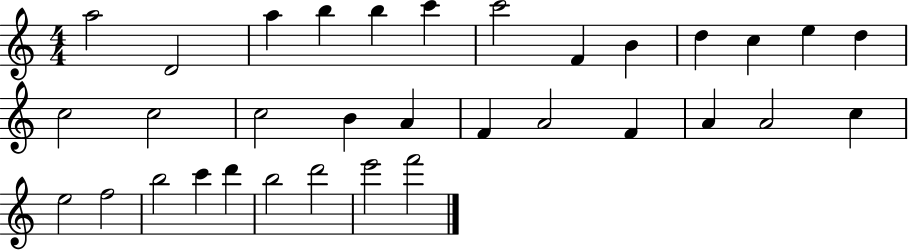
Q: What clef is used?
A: treble